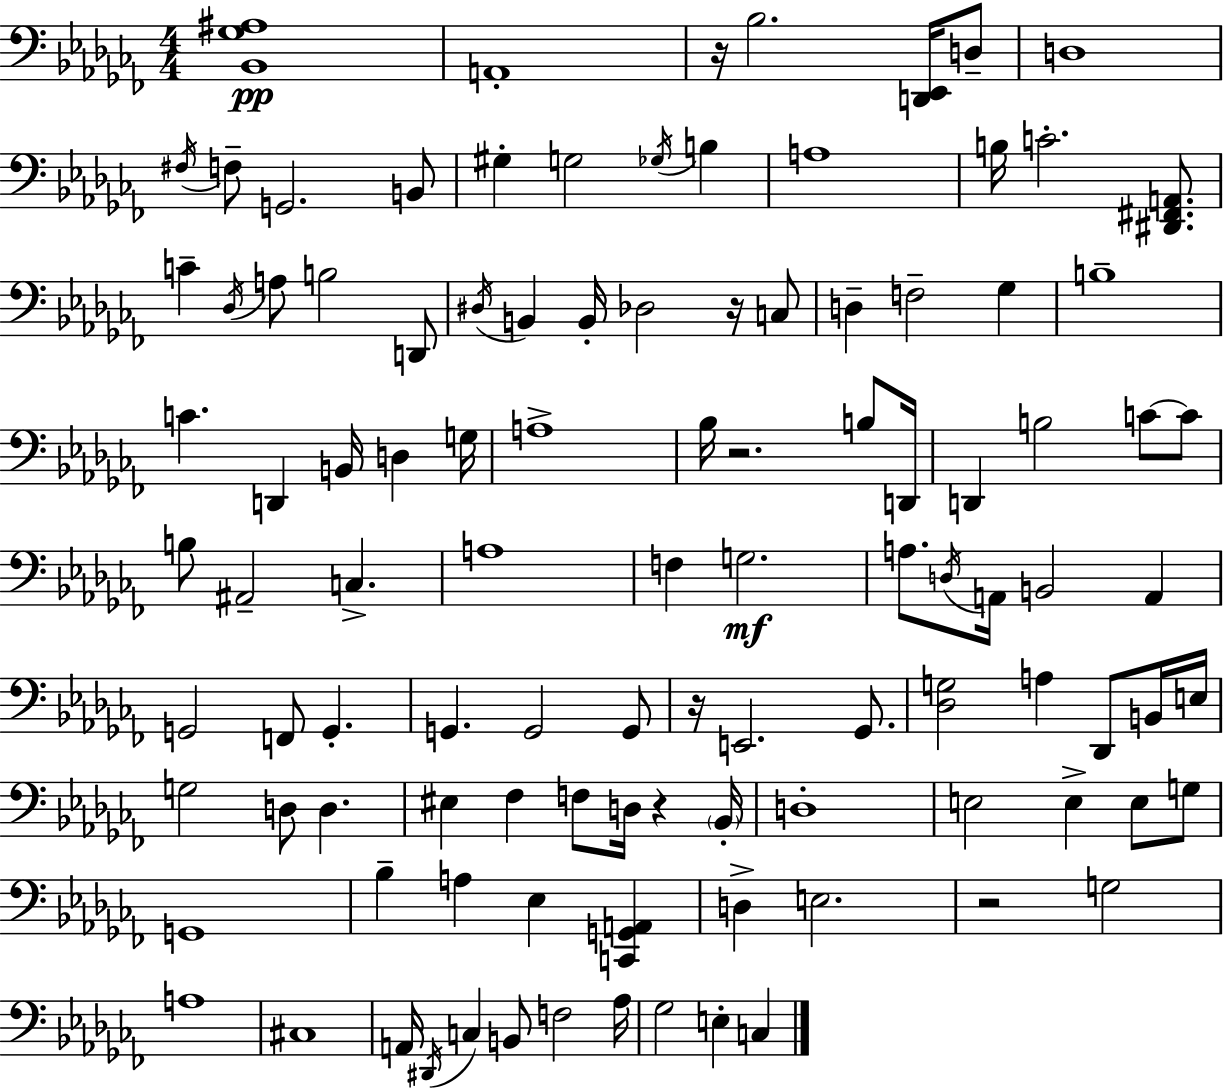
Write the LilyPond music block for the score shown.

{
  \clef bass
  \numericTimeSignature
  \time 4/4
  \key aes \minor
  <bes, ges ais>1\pp | a,1-. | r16 bes2. <d, ees,>16 d8-- | d1 | \break \acciaccatura { fis16 } f8-- g,2. b,8 | gis4-. g2 \acciaccatura { ges16 } b4 | a1 | b16 c'2.-. <dis, fis, a,>8. | \break c'4-- \acciaccatura { des16 } a8 b2 d,8 | \acciaccatura { dis16 } b,4 b,16-. des2 r16 c8 | d4-- f2-- ges4 | b1-- | \break c'4. d,4 b,16 d4 g16 | a1-> | bes16 r2. b8 d,16 | d,4 b2 c'8~ c'8 | \break b8 ais,2-- c4.-> | a1 | f4 g2.\mf | a8. \acciaccatura { d16 } a,16 b,2 a,4 | \break g,2 f,8 g,4.-. | g,4. g,2 g,8 | r16 e,2. ges,8. | <des g>2 a4 des,8 b,16 e16 | \break g2 d8 d4. | eis4 fes4 f8 d16 r4 \parenthesize bes,16-. | d1-. | e2 e4-> e8 g8 | \break g,1 | bes4-- a4 ees4 <c, g, a,>4 | d4-> e2. | r2 g2 | \break a1 | cis1 | a,16 \acciaccatura { dis,16 } c4 b,8 f2 aes16 | ges2 e4-. c4 | \break \bar "|."
}